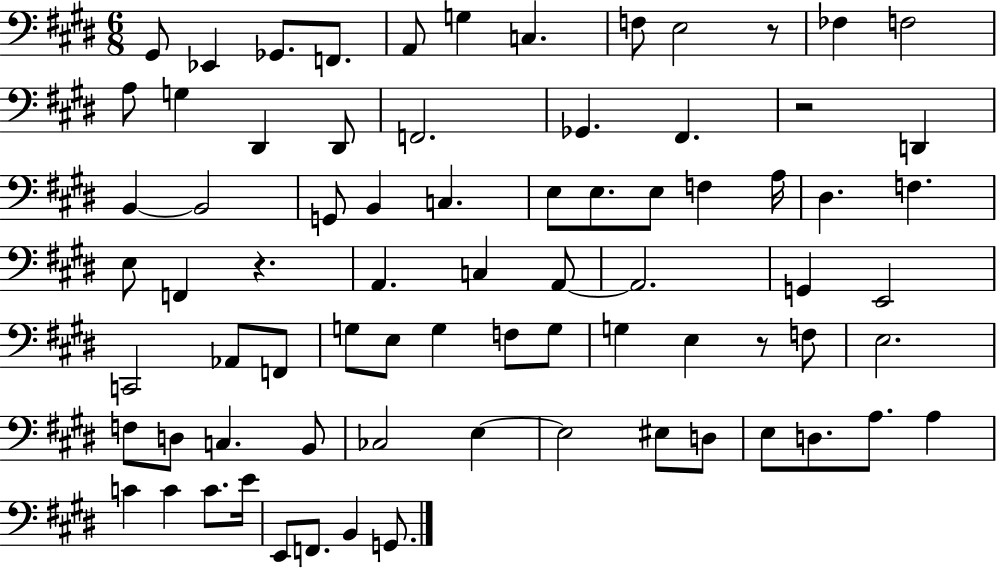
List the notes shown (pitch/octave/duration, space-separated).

G#2/e Eb2/q Gb2/e. F2/e. A2/e G3/q C3/q. F3/e E3/h R/e Fb3/q F3/h A3/e G3/q D#2/q D#2/e F2/h. Gb2/q. F#2/q. R/h D2/q B2/q B2/h G2/e B2/q C3/q. E3/e E3/e. E3/e F3/q A3/s D#3/q. F3/q. E3/e F2/q R/q. A2/q. C3/q A2/e A2/h. G2/q E2/h C2/h Ab2/e F2/e G3/e E3/e G3/q F3/e G3/e G3/q E3/q R/e F3/e E3/h. F3/e D3/e C3/q. B2/e Cb3/h E3/q E3/h E#3/e D3/e E3/e D3/e. A3/e. A3/q C4/q C4/q C4/e. E4/s E2/e F2/e. B2/q G2/e.